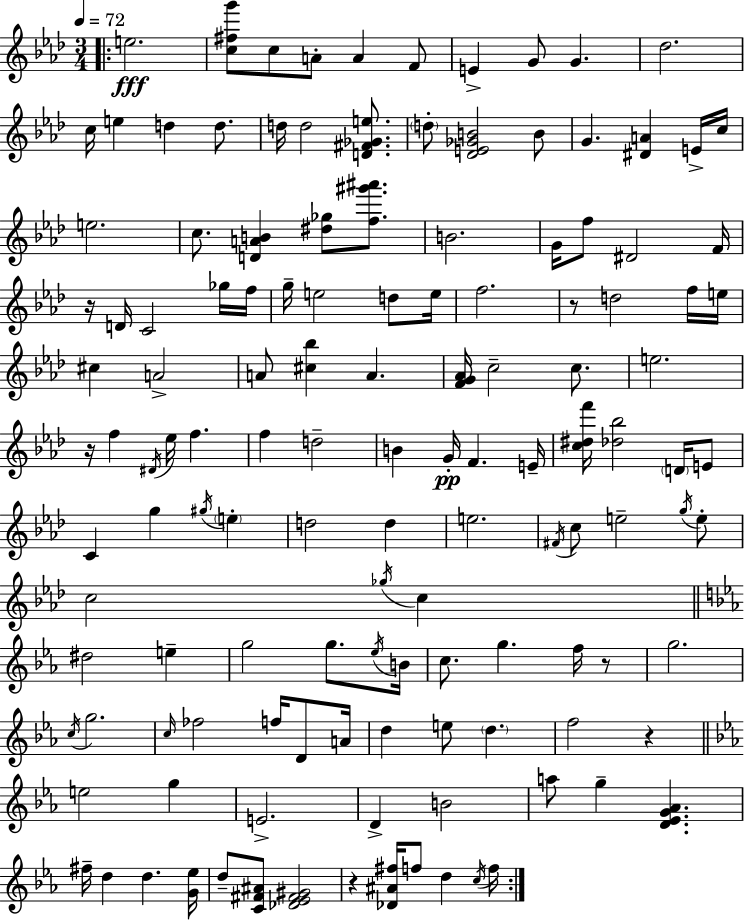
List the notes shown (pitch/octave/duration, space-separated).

E5/h. [C5,F#5,G6]/e C5/e A4/e A4/q F4/e E4/q G4/e G4/q. Db5/h. C5/s E5/q D5/q D5/e. D5/s D5/h [D4,F#4,Gb4,E5]/e. D5/e [Db4,E4,Gb4,B4]/h B4/e G4/q. [D#4,A4]/q E4/s C5/s E5/h. C5/e. [D4,A4,B4]/q [D#5,Gb5]/e [F5,G#6,A#6]/e. B4/h. G4/s F5/e D#4/h F4/s R/s D4/s C4/h Gb5/s F5/s G5/s E5/h D5/e E5/s F5/h. R/e D5/h F5/s E5/s C#5/q A4/h A4/e [C#5,Bb5]/q A4/q. [F4,G4,Ab4]/s C5/h C5/e. E5/h. R/s F5/q {D#4/s} Eb5/s F5/q. F5/q D5/h B4/q G4/s F4/q. E4/s [C5,D#5,F6]/s [Db5,Bb5]/h D4/s E4/e C4/q G5/q {G#5/s} E5/q D5/h D5/q E5/h. {F#4/s} C5/e E5/h {G5/s} E5/e C5/h {Gb5/s} C5/q D#5/h E5/q G5/h G5/e. {Eb5/s} B4/s C5/e. G5/q. F5/s R/e G5/h. {C5/s} G5/h. {C5/s} Fb5/h F5/s D4/e A4/s D5/q E5/e D5/q. F5/h R/q E5/h G5/q E4/h. D4/q B4/h A5/e G5/q [D4,Eb4,G4,Ab4]/q. F#5/s D5/q D5/q. [G4,Eb5]/s D5/e [C4,F#4,A#4]/e [Db4,Eb4,F#4,G#4]/h R/q [Db4,A#4,F#5]/s F5/e D5/q {C5/s} F5/s